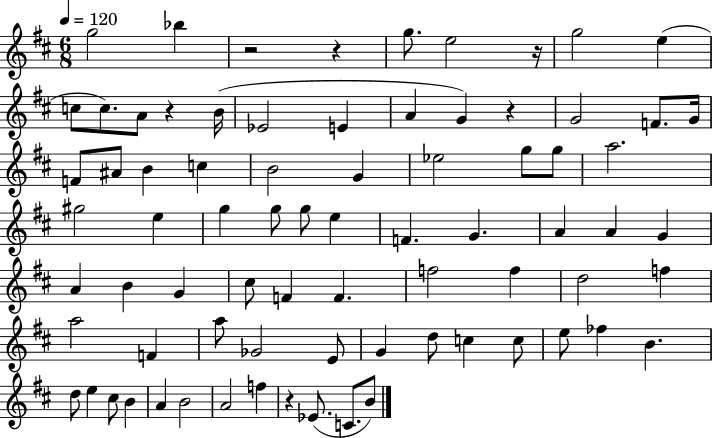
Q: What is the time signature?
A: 6/8